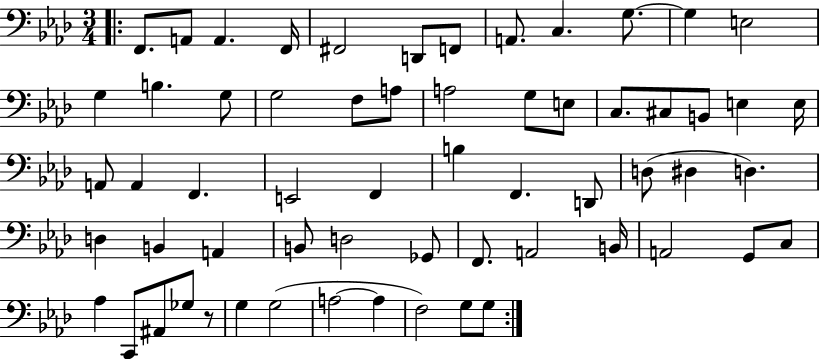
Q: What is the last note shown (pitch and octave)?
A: G3